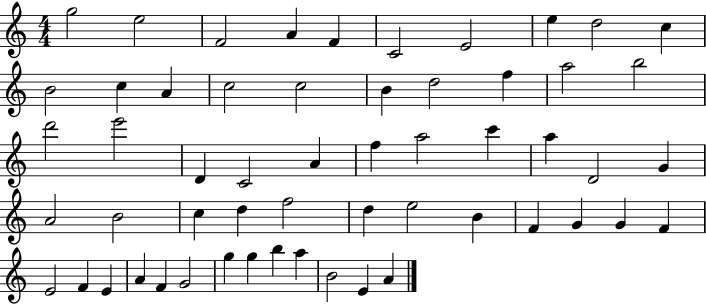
G5/h E5/h F4/h A4/q F4/q C4/h E4/h E5/q D5/h C5/q B4/h C5/q A4/q C5/h C5/h B4/q D5/h F5/q A5/h B5/h D6/h E6/h D4/q C4/h A4/q F5/q A5/h C6/q A5/q D4/h G4/q A4/h B4/h C5/q D5/q F5/h D5/q E5/h B4/q F4/q G4/q G4/q F4/q E4/h F4/q E4/q A4/q F4/q G4/h G5/q G5/q B5/q A5/q B4/h E4/q A4/q